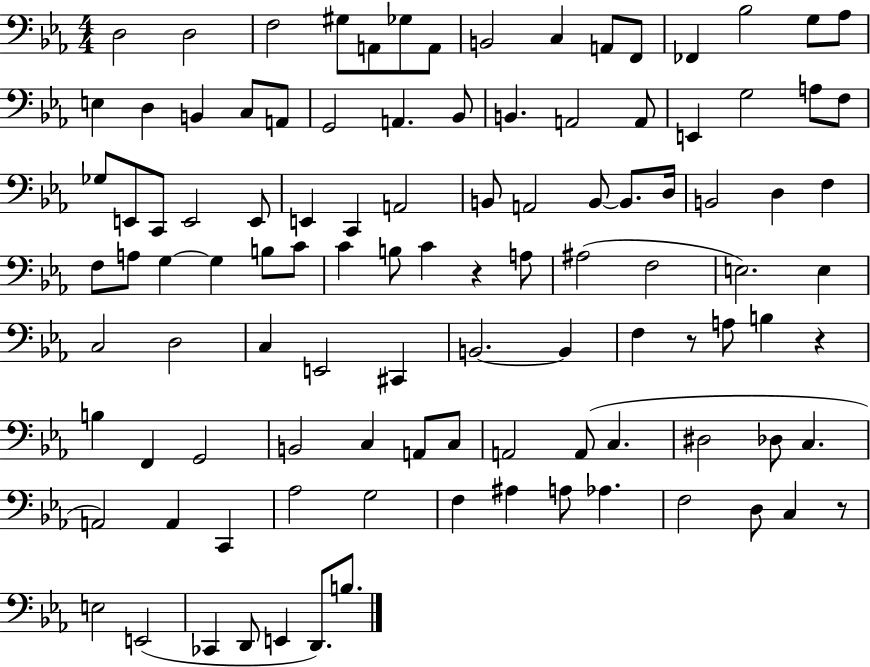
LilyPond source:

{
  \clef bass
  \numericTimeSignature
  \time 4/4
  \key ees \major
  d2 d2 | f2 gis8 a,8 ges8 a,8 | b,2 c4 a,8 f,8 | fes,4 bes2 g8 aes8 | \break e4 d4 b,4 c8 a,8 | g,2 a,4. bes,8 | b,4. a,2 a,8 | e,4 g2 a8 f8 | \break ges8 e,8 c,8 e,2 e,8 | e,4 c,4 a,2 | b,8 a,2 b,8~ b,8. d16 | b,2 d4 f4 | \break f8 a8 g4~ g4 b8 c'8 | c'4 b8 c'4 r4 a8 | ais2( f2 | e2.) e4 | \break c2 d2 | c4 e,2 cis,4 | b,2.~ b,4 | f4 r8 a8 b4 r4 | \break b4 f,4 g,2 | b,2 c4 a,8 c8 | a,2 a,8( c4. | dis2 des8 c4. | \break a,2) a,4 c,4 | aes2 g2 | f4 ais4 a8 aes4. | f2 d8 c4 r8 | \break e2 e,2( | ces,4 d,8 e,4 d,8.) b8. | \bar "|."
}